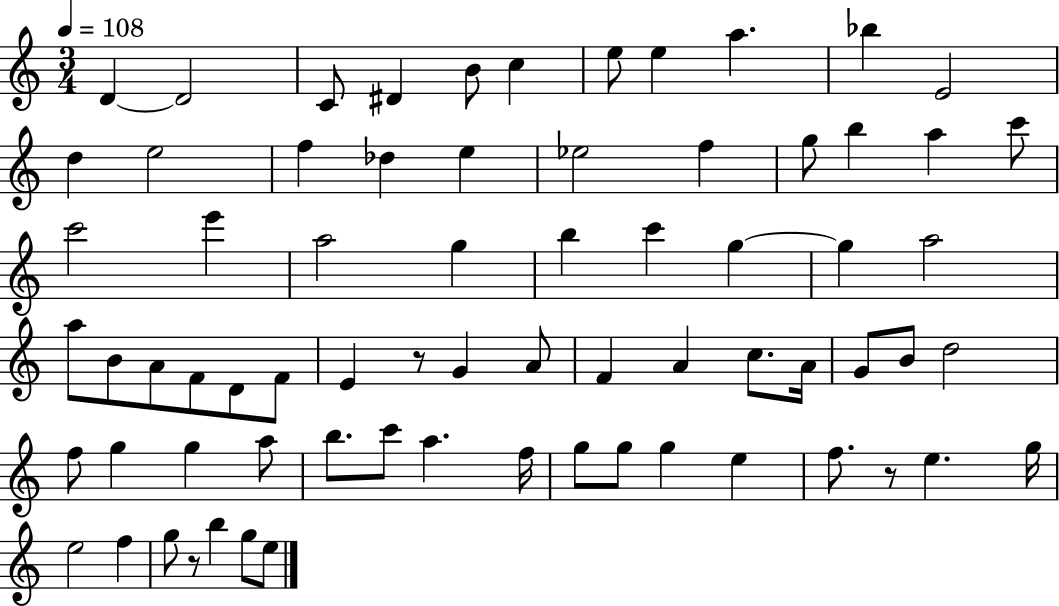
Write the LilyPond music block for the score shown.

{
  \clef treble
  \numericTimeSignature
  \time 3/4
  \key c \major
  \tempo 4 = 108
  d'4~ d'2 | c'8 dis'4 b'8 c''4 | e''8 e''4 a''4. | bes''4 e'2 | \break d''4 e''2 | f''4 des''4 e''4 | ees''2 f''4 | g''8 b''4 a''4 c'''8 | \break c'''2 e'''4 | a''2 g''4 | b''4 c'''4 g''4~ | g''4 a''2 | \break a''8 b'8 a'8 f'8 d'8 f'8 | e'4 r8 g'4 a'8 | f'4 a'4 c''8. a'16 | g'8 b'8 d''2 | \break f''8 g''4 g''4 a''8 | b''8. c'''8 a''4. f''16 | g''8 g''8 g''4 e''4 | f''8. r8 e''4. g''16 | \break e''2 f''4 | g''8 r8 b''4 g''8 e''8 | \bar "|."
}